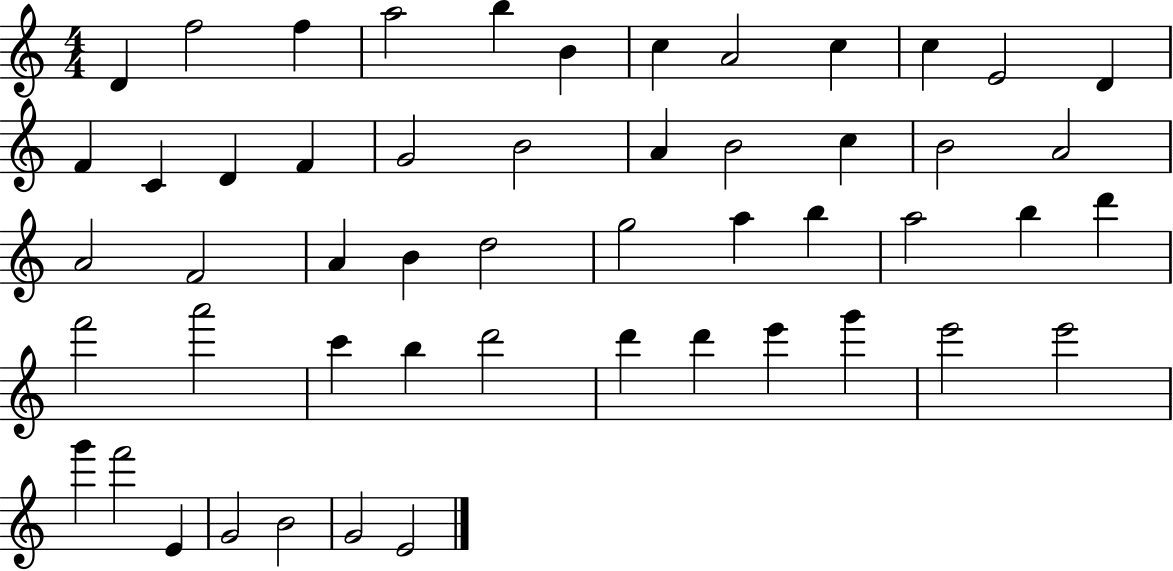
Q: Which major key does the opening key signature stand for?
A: C major